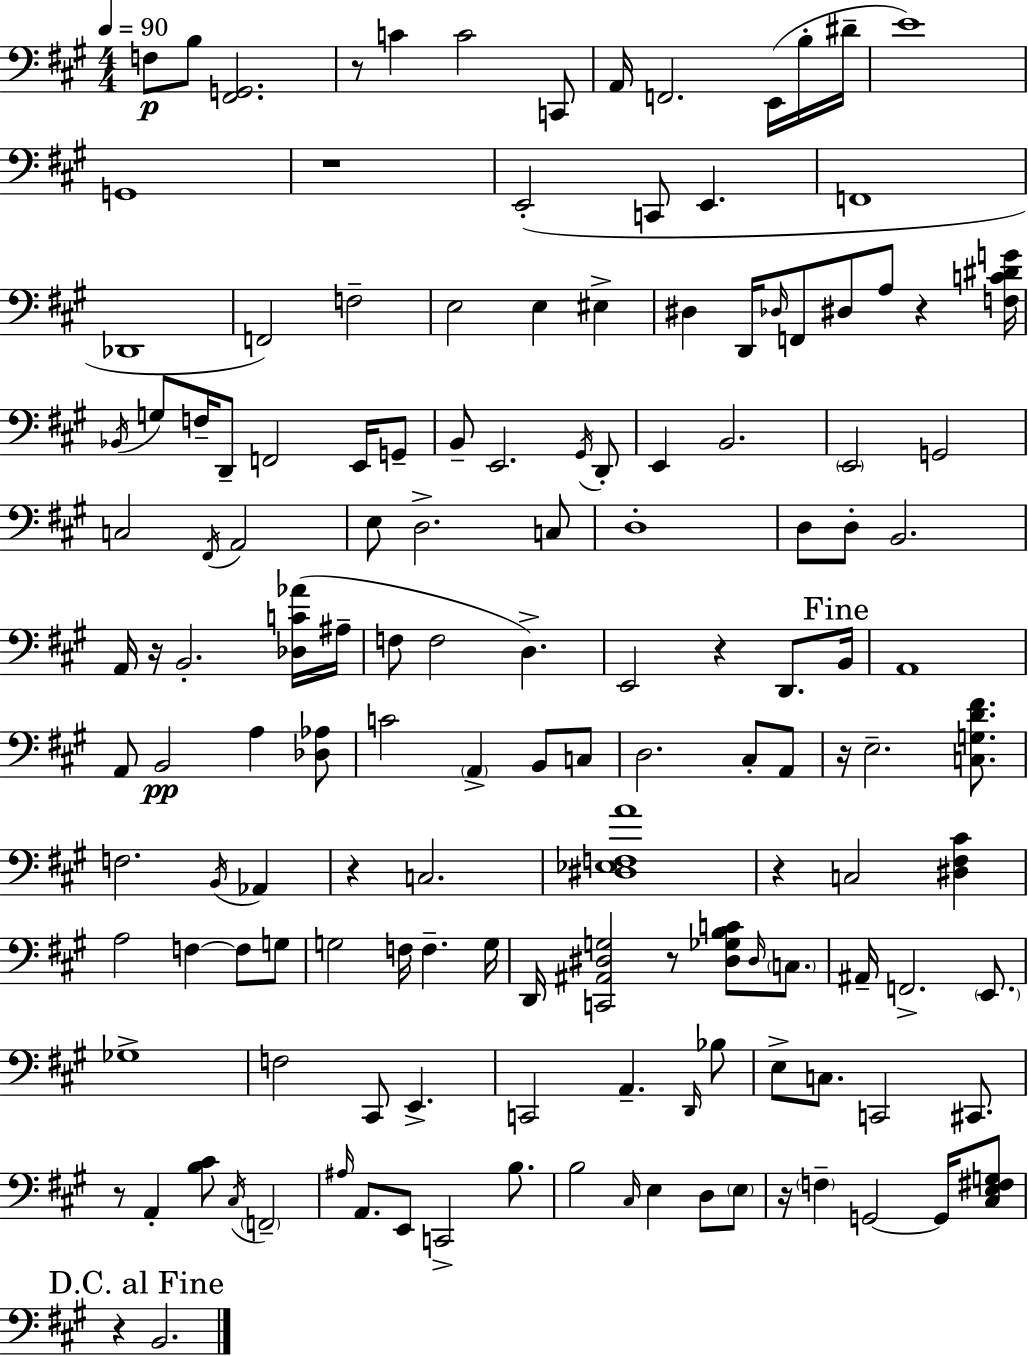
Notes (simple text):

F3/e B3/e [F#2,G2]/h. R/e C4/q C4/h C2/e A2/s F2/h. E2/s B3/s D#4/s E4/w G2/w R/w E2/h C2/e E2/q. F2/w Db2/w F2/h F3/h E3/h E3/q E#3/q D#3/q D2/s {Db3/s} F2/e D#3/e A3/e R/q [F3,C4,D#4,G4]/s {Bb2/s} G3/e F3/s D2/e F2/h E2/s G2/e B2/e E2/h. {G#2/s} D2/e E2/q B2/h. E2/h G2/h C3/h {F#2/s} A2/h E3/e D3/h. C3/e D3/w D3/e D3/e B2/h. A2/s R/s B2/h. [Db3,C4,Ab4]/s A#3/s F3/e F3/h D3/q. E2/h R/q D2/e. B2/s A2/w A2/e B2/h A3/q [Db3,Ab3]/e C4/h A2/q B2/e C3/e D3/h. C#3/e A2/e R/s E3/h. [C3,G3,D4,F#4]/e. F3/h. {B2/s} Ab2/q R/q C3/h. [D#3,Eb3,F3,A4]/w R/q C3/h [D#3,F#3,C#4]/q A3/h F3/q F3/e G3/e G3/h F3/s F3/q. G3/s D2/s [C2,A#2,D#3,G3]/h R/e [D#3,Gb3,B3,C4]/e {D#3/s} C3/e. A#2/s F2/h. E2/e. Gb3/w F3/h C#2/e E2/q. C2/h A2/q. {D2/s} Bb3/e E3/e C3/e. C2/h C#2/e. R/e A2/q [B3,C#4]/e {C#3/s} F2/h {A#3/s} A2/e. E2/e C2/h B3/e. B3/h {C#3/s} E3/q D3/e E3/e R/s F3/q G2/h G2/s [C#3,E3,F#3,G3]/e R/q B2/h.